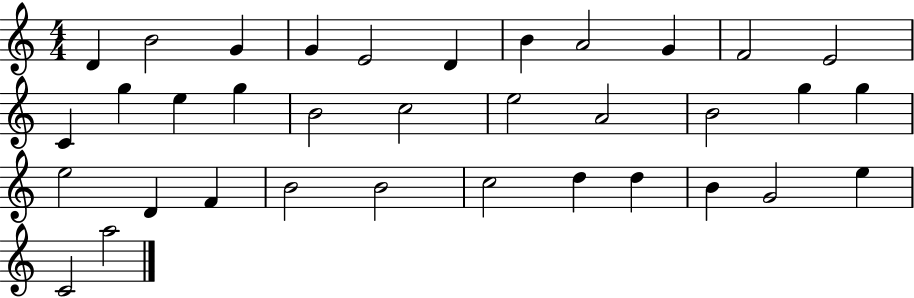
D4/q B4/h G4/q G4/q E4/h D4/q B4/q A4/h G4/q F4/h E4/h C4/q G5/q E5/q G5/q B4/h C5/h E5/h A4/h B4/h G5/q G5/q E5/h D4/q F4/q B4/h B4/h C5/h D5/q D5/q B4/q G4/h E5/q C4/h A5/h